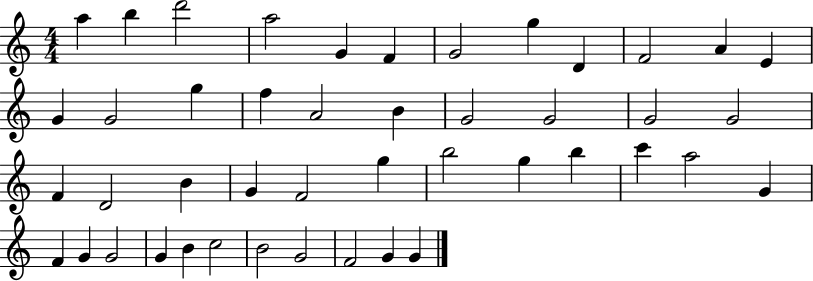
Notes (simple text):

A5/q B5/q D6/h A5/h G4/q F4/q G4/h G5/q D4/q F4/h A4/q E4/q G4/q G4/h G5/q F5/q A4/h B4/q G4/h G4/h G4/h G4/h F4/q D4/h B4/q G4/q F4/h G5/q B5/h G5/q B5/q C6/q A5/h G4/q F4/q G4/q G4/h G4/q B4/q C5/h B4/h G4/h F4/h G4/q G4/q